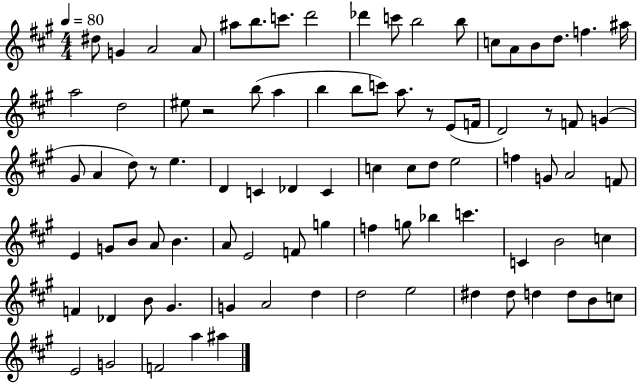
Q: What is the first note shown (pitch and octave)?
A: D#5